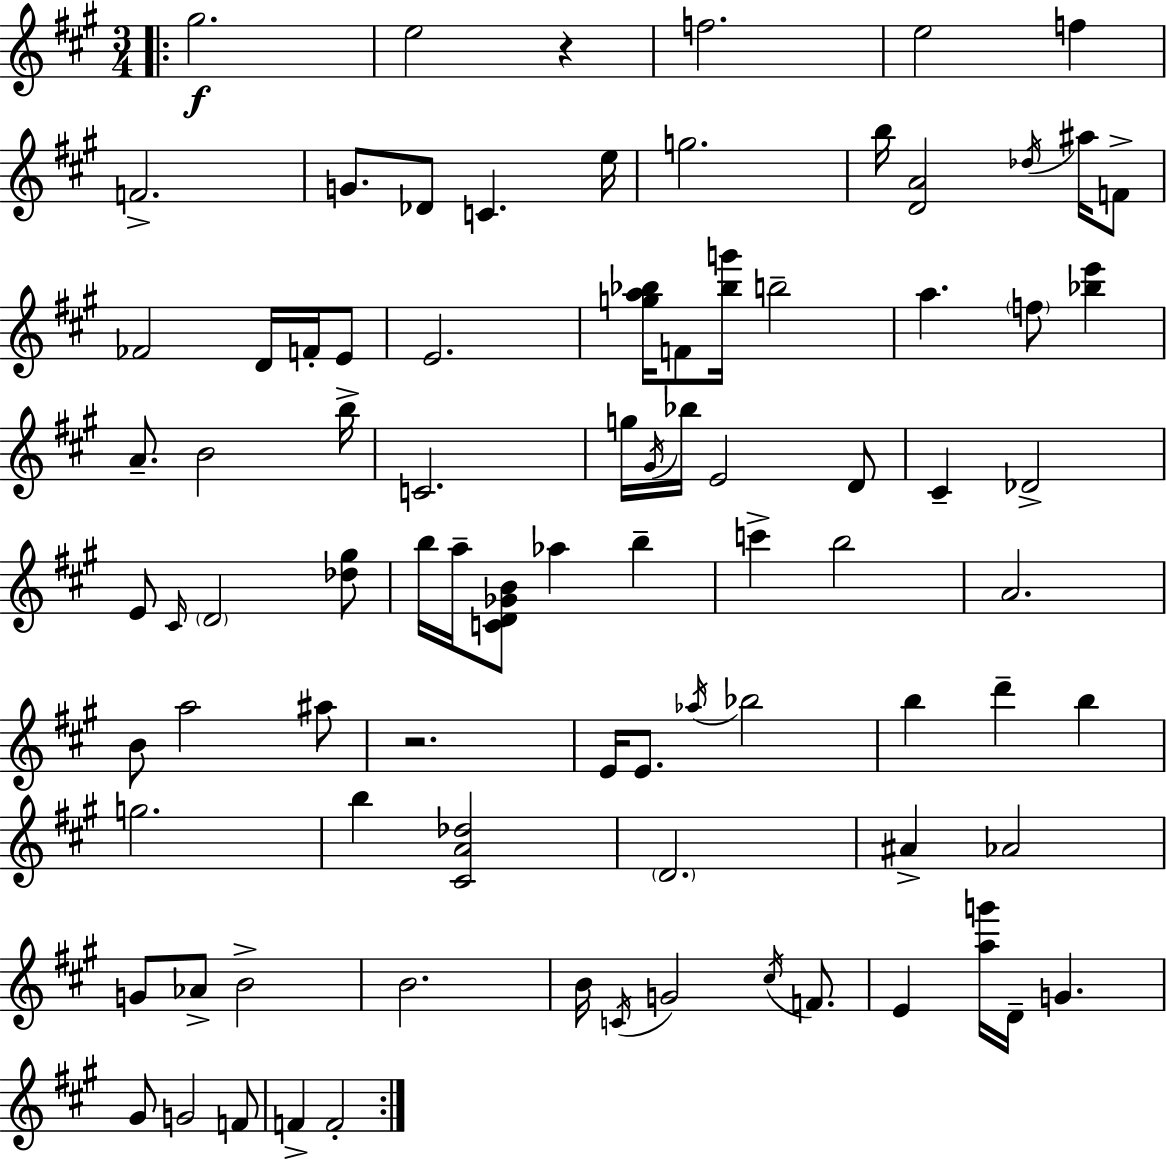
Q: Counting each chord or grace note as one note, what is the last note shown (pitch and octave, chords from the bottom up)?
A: F4